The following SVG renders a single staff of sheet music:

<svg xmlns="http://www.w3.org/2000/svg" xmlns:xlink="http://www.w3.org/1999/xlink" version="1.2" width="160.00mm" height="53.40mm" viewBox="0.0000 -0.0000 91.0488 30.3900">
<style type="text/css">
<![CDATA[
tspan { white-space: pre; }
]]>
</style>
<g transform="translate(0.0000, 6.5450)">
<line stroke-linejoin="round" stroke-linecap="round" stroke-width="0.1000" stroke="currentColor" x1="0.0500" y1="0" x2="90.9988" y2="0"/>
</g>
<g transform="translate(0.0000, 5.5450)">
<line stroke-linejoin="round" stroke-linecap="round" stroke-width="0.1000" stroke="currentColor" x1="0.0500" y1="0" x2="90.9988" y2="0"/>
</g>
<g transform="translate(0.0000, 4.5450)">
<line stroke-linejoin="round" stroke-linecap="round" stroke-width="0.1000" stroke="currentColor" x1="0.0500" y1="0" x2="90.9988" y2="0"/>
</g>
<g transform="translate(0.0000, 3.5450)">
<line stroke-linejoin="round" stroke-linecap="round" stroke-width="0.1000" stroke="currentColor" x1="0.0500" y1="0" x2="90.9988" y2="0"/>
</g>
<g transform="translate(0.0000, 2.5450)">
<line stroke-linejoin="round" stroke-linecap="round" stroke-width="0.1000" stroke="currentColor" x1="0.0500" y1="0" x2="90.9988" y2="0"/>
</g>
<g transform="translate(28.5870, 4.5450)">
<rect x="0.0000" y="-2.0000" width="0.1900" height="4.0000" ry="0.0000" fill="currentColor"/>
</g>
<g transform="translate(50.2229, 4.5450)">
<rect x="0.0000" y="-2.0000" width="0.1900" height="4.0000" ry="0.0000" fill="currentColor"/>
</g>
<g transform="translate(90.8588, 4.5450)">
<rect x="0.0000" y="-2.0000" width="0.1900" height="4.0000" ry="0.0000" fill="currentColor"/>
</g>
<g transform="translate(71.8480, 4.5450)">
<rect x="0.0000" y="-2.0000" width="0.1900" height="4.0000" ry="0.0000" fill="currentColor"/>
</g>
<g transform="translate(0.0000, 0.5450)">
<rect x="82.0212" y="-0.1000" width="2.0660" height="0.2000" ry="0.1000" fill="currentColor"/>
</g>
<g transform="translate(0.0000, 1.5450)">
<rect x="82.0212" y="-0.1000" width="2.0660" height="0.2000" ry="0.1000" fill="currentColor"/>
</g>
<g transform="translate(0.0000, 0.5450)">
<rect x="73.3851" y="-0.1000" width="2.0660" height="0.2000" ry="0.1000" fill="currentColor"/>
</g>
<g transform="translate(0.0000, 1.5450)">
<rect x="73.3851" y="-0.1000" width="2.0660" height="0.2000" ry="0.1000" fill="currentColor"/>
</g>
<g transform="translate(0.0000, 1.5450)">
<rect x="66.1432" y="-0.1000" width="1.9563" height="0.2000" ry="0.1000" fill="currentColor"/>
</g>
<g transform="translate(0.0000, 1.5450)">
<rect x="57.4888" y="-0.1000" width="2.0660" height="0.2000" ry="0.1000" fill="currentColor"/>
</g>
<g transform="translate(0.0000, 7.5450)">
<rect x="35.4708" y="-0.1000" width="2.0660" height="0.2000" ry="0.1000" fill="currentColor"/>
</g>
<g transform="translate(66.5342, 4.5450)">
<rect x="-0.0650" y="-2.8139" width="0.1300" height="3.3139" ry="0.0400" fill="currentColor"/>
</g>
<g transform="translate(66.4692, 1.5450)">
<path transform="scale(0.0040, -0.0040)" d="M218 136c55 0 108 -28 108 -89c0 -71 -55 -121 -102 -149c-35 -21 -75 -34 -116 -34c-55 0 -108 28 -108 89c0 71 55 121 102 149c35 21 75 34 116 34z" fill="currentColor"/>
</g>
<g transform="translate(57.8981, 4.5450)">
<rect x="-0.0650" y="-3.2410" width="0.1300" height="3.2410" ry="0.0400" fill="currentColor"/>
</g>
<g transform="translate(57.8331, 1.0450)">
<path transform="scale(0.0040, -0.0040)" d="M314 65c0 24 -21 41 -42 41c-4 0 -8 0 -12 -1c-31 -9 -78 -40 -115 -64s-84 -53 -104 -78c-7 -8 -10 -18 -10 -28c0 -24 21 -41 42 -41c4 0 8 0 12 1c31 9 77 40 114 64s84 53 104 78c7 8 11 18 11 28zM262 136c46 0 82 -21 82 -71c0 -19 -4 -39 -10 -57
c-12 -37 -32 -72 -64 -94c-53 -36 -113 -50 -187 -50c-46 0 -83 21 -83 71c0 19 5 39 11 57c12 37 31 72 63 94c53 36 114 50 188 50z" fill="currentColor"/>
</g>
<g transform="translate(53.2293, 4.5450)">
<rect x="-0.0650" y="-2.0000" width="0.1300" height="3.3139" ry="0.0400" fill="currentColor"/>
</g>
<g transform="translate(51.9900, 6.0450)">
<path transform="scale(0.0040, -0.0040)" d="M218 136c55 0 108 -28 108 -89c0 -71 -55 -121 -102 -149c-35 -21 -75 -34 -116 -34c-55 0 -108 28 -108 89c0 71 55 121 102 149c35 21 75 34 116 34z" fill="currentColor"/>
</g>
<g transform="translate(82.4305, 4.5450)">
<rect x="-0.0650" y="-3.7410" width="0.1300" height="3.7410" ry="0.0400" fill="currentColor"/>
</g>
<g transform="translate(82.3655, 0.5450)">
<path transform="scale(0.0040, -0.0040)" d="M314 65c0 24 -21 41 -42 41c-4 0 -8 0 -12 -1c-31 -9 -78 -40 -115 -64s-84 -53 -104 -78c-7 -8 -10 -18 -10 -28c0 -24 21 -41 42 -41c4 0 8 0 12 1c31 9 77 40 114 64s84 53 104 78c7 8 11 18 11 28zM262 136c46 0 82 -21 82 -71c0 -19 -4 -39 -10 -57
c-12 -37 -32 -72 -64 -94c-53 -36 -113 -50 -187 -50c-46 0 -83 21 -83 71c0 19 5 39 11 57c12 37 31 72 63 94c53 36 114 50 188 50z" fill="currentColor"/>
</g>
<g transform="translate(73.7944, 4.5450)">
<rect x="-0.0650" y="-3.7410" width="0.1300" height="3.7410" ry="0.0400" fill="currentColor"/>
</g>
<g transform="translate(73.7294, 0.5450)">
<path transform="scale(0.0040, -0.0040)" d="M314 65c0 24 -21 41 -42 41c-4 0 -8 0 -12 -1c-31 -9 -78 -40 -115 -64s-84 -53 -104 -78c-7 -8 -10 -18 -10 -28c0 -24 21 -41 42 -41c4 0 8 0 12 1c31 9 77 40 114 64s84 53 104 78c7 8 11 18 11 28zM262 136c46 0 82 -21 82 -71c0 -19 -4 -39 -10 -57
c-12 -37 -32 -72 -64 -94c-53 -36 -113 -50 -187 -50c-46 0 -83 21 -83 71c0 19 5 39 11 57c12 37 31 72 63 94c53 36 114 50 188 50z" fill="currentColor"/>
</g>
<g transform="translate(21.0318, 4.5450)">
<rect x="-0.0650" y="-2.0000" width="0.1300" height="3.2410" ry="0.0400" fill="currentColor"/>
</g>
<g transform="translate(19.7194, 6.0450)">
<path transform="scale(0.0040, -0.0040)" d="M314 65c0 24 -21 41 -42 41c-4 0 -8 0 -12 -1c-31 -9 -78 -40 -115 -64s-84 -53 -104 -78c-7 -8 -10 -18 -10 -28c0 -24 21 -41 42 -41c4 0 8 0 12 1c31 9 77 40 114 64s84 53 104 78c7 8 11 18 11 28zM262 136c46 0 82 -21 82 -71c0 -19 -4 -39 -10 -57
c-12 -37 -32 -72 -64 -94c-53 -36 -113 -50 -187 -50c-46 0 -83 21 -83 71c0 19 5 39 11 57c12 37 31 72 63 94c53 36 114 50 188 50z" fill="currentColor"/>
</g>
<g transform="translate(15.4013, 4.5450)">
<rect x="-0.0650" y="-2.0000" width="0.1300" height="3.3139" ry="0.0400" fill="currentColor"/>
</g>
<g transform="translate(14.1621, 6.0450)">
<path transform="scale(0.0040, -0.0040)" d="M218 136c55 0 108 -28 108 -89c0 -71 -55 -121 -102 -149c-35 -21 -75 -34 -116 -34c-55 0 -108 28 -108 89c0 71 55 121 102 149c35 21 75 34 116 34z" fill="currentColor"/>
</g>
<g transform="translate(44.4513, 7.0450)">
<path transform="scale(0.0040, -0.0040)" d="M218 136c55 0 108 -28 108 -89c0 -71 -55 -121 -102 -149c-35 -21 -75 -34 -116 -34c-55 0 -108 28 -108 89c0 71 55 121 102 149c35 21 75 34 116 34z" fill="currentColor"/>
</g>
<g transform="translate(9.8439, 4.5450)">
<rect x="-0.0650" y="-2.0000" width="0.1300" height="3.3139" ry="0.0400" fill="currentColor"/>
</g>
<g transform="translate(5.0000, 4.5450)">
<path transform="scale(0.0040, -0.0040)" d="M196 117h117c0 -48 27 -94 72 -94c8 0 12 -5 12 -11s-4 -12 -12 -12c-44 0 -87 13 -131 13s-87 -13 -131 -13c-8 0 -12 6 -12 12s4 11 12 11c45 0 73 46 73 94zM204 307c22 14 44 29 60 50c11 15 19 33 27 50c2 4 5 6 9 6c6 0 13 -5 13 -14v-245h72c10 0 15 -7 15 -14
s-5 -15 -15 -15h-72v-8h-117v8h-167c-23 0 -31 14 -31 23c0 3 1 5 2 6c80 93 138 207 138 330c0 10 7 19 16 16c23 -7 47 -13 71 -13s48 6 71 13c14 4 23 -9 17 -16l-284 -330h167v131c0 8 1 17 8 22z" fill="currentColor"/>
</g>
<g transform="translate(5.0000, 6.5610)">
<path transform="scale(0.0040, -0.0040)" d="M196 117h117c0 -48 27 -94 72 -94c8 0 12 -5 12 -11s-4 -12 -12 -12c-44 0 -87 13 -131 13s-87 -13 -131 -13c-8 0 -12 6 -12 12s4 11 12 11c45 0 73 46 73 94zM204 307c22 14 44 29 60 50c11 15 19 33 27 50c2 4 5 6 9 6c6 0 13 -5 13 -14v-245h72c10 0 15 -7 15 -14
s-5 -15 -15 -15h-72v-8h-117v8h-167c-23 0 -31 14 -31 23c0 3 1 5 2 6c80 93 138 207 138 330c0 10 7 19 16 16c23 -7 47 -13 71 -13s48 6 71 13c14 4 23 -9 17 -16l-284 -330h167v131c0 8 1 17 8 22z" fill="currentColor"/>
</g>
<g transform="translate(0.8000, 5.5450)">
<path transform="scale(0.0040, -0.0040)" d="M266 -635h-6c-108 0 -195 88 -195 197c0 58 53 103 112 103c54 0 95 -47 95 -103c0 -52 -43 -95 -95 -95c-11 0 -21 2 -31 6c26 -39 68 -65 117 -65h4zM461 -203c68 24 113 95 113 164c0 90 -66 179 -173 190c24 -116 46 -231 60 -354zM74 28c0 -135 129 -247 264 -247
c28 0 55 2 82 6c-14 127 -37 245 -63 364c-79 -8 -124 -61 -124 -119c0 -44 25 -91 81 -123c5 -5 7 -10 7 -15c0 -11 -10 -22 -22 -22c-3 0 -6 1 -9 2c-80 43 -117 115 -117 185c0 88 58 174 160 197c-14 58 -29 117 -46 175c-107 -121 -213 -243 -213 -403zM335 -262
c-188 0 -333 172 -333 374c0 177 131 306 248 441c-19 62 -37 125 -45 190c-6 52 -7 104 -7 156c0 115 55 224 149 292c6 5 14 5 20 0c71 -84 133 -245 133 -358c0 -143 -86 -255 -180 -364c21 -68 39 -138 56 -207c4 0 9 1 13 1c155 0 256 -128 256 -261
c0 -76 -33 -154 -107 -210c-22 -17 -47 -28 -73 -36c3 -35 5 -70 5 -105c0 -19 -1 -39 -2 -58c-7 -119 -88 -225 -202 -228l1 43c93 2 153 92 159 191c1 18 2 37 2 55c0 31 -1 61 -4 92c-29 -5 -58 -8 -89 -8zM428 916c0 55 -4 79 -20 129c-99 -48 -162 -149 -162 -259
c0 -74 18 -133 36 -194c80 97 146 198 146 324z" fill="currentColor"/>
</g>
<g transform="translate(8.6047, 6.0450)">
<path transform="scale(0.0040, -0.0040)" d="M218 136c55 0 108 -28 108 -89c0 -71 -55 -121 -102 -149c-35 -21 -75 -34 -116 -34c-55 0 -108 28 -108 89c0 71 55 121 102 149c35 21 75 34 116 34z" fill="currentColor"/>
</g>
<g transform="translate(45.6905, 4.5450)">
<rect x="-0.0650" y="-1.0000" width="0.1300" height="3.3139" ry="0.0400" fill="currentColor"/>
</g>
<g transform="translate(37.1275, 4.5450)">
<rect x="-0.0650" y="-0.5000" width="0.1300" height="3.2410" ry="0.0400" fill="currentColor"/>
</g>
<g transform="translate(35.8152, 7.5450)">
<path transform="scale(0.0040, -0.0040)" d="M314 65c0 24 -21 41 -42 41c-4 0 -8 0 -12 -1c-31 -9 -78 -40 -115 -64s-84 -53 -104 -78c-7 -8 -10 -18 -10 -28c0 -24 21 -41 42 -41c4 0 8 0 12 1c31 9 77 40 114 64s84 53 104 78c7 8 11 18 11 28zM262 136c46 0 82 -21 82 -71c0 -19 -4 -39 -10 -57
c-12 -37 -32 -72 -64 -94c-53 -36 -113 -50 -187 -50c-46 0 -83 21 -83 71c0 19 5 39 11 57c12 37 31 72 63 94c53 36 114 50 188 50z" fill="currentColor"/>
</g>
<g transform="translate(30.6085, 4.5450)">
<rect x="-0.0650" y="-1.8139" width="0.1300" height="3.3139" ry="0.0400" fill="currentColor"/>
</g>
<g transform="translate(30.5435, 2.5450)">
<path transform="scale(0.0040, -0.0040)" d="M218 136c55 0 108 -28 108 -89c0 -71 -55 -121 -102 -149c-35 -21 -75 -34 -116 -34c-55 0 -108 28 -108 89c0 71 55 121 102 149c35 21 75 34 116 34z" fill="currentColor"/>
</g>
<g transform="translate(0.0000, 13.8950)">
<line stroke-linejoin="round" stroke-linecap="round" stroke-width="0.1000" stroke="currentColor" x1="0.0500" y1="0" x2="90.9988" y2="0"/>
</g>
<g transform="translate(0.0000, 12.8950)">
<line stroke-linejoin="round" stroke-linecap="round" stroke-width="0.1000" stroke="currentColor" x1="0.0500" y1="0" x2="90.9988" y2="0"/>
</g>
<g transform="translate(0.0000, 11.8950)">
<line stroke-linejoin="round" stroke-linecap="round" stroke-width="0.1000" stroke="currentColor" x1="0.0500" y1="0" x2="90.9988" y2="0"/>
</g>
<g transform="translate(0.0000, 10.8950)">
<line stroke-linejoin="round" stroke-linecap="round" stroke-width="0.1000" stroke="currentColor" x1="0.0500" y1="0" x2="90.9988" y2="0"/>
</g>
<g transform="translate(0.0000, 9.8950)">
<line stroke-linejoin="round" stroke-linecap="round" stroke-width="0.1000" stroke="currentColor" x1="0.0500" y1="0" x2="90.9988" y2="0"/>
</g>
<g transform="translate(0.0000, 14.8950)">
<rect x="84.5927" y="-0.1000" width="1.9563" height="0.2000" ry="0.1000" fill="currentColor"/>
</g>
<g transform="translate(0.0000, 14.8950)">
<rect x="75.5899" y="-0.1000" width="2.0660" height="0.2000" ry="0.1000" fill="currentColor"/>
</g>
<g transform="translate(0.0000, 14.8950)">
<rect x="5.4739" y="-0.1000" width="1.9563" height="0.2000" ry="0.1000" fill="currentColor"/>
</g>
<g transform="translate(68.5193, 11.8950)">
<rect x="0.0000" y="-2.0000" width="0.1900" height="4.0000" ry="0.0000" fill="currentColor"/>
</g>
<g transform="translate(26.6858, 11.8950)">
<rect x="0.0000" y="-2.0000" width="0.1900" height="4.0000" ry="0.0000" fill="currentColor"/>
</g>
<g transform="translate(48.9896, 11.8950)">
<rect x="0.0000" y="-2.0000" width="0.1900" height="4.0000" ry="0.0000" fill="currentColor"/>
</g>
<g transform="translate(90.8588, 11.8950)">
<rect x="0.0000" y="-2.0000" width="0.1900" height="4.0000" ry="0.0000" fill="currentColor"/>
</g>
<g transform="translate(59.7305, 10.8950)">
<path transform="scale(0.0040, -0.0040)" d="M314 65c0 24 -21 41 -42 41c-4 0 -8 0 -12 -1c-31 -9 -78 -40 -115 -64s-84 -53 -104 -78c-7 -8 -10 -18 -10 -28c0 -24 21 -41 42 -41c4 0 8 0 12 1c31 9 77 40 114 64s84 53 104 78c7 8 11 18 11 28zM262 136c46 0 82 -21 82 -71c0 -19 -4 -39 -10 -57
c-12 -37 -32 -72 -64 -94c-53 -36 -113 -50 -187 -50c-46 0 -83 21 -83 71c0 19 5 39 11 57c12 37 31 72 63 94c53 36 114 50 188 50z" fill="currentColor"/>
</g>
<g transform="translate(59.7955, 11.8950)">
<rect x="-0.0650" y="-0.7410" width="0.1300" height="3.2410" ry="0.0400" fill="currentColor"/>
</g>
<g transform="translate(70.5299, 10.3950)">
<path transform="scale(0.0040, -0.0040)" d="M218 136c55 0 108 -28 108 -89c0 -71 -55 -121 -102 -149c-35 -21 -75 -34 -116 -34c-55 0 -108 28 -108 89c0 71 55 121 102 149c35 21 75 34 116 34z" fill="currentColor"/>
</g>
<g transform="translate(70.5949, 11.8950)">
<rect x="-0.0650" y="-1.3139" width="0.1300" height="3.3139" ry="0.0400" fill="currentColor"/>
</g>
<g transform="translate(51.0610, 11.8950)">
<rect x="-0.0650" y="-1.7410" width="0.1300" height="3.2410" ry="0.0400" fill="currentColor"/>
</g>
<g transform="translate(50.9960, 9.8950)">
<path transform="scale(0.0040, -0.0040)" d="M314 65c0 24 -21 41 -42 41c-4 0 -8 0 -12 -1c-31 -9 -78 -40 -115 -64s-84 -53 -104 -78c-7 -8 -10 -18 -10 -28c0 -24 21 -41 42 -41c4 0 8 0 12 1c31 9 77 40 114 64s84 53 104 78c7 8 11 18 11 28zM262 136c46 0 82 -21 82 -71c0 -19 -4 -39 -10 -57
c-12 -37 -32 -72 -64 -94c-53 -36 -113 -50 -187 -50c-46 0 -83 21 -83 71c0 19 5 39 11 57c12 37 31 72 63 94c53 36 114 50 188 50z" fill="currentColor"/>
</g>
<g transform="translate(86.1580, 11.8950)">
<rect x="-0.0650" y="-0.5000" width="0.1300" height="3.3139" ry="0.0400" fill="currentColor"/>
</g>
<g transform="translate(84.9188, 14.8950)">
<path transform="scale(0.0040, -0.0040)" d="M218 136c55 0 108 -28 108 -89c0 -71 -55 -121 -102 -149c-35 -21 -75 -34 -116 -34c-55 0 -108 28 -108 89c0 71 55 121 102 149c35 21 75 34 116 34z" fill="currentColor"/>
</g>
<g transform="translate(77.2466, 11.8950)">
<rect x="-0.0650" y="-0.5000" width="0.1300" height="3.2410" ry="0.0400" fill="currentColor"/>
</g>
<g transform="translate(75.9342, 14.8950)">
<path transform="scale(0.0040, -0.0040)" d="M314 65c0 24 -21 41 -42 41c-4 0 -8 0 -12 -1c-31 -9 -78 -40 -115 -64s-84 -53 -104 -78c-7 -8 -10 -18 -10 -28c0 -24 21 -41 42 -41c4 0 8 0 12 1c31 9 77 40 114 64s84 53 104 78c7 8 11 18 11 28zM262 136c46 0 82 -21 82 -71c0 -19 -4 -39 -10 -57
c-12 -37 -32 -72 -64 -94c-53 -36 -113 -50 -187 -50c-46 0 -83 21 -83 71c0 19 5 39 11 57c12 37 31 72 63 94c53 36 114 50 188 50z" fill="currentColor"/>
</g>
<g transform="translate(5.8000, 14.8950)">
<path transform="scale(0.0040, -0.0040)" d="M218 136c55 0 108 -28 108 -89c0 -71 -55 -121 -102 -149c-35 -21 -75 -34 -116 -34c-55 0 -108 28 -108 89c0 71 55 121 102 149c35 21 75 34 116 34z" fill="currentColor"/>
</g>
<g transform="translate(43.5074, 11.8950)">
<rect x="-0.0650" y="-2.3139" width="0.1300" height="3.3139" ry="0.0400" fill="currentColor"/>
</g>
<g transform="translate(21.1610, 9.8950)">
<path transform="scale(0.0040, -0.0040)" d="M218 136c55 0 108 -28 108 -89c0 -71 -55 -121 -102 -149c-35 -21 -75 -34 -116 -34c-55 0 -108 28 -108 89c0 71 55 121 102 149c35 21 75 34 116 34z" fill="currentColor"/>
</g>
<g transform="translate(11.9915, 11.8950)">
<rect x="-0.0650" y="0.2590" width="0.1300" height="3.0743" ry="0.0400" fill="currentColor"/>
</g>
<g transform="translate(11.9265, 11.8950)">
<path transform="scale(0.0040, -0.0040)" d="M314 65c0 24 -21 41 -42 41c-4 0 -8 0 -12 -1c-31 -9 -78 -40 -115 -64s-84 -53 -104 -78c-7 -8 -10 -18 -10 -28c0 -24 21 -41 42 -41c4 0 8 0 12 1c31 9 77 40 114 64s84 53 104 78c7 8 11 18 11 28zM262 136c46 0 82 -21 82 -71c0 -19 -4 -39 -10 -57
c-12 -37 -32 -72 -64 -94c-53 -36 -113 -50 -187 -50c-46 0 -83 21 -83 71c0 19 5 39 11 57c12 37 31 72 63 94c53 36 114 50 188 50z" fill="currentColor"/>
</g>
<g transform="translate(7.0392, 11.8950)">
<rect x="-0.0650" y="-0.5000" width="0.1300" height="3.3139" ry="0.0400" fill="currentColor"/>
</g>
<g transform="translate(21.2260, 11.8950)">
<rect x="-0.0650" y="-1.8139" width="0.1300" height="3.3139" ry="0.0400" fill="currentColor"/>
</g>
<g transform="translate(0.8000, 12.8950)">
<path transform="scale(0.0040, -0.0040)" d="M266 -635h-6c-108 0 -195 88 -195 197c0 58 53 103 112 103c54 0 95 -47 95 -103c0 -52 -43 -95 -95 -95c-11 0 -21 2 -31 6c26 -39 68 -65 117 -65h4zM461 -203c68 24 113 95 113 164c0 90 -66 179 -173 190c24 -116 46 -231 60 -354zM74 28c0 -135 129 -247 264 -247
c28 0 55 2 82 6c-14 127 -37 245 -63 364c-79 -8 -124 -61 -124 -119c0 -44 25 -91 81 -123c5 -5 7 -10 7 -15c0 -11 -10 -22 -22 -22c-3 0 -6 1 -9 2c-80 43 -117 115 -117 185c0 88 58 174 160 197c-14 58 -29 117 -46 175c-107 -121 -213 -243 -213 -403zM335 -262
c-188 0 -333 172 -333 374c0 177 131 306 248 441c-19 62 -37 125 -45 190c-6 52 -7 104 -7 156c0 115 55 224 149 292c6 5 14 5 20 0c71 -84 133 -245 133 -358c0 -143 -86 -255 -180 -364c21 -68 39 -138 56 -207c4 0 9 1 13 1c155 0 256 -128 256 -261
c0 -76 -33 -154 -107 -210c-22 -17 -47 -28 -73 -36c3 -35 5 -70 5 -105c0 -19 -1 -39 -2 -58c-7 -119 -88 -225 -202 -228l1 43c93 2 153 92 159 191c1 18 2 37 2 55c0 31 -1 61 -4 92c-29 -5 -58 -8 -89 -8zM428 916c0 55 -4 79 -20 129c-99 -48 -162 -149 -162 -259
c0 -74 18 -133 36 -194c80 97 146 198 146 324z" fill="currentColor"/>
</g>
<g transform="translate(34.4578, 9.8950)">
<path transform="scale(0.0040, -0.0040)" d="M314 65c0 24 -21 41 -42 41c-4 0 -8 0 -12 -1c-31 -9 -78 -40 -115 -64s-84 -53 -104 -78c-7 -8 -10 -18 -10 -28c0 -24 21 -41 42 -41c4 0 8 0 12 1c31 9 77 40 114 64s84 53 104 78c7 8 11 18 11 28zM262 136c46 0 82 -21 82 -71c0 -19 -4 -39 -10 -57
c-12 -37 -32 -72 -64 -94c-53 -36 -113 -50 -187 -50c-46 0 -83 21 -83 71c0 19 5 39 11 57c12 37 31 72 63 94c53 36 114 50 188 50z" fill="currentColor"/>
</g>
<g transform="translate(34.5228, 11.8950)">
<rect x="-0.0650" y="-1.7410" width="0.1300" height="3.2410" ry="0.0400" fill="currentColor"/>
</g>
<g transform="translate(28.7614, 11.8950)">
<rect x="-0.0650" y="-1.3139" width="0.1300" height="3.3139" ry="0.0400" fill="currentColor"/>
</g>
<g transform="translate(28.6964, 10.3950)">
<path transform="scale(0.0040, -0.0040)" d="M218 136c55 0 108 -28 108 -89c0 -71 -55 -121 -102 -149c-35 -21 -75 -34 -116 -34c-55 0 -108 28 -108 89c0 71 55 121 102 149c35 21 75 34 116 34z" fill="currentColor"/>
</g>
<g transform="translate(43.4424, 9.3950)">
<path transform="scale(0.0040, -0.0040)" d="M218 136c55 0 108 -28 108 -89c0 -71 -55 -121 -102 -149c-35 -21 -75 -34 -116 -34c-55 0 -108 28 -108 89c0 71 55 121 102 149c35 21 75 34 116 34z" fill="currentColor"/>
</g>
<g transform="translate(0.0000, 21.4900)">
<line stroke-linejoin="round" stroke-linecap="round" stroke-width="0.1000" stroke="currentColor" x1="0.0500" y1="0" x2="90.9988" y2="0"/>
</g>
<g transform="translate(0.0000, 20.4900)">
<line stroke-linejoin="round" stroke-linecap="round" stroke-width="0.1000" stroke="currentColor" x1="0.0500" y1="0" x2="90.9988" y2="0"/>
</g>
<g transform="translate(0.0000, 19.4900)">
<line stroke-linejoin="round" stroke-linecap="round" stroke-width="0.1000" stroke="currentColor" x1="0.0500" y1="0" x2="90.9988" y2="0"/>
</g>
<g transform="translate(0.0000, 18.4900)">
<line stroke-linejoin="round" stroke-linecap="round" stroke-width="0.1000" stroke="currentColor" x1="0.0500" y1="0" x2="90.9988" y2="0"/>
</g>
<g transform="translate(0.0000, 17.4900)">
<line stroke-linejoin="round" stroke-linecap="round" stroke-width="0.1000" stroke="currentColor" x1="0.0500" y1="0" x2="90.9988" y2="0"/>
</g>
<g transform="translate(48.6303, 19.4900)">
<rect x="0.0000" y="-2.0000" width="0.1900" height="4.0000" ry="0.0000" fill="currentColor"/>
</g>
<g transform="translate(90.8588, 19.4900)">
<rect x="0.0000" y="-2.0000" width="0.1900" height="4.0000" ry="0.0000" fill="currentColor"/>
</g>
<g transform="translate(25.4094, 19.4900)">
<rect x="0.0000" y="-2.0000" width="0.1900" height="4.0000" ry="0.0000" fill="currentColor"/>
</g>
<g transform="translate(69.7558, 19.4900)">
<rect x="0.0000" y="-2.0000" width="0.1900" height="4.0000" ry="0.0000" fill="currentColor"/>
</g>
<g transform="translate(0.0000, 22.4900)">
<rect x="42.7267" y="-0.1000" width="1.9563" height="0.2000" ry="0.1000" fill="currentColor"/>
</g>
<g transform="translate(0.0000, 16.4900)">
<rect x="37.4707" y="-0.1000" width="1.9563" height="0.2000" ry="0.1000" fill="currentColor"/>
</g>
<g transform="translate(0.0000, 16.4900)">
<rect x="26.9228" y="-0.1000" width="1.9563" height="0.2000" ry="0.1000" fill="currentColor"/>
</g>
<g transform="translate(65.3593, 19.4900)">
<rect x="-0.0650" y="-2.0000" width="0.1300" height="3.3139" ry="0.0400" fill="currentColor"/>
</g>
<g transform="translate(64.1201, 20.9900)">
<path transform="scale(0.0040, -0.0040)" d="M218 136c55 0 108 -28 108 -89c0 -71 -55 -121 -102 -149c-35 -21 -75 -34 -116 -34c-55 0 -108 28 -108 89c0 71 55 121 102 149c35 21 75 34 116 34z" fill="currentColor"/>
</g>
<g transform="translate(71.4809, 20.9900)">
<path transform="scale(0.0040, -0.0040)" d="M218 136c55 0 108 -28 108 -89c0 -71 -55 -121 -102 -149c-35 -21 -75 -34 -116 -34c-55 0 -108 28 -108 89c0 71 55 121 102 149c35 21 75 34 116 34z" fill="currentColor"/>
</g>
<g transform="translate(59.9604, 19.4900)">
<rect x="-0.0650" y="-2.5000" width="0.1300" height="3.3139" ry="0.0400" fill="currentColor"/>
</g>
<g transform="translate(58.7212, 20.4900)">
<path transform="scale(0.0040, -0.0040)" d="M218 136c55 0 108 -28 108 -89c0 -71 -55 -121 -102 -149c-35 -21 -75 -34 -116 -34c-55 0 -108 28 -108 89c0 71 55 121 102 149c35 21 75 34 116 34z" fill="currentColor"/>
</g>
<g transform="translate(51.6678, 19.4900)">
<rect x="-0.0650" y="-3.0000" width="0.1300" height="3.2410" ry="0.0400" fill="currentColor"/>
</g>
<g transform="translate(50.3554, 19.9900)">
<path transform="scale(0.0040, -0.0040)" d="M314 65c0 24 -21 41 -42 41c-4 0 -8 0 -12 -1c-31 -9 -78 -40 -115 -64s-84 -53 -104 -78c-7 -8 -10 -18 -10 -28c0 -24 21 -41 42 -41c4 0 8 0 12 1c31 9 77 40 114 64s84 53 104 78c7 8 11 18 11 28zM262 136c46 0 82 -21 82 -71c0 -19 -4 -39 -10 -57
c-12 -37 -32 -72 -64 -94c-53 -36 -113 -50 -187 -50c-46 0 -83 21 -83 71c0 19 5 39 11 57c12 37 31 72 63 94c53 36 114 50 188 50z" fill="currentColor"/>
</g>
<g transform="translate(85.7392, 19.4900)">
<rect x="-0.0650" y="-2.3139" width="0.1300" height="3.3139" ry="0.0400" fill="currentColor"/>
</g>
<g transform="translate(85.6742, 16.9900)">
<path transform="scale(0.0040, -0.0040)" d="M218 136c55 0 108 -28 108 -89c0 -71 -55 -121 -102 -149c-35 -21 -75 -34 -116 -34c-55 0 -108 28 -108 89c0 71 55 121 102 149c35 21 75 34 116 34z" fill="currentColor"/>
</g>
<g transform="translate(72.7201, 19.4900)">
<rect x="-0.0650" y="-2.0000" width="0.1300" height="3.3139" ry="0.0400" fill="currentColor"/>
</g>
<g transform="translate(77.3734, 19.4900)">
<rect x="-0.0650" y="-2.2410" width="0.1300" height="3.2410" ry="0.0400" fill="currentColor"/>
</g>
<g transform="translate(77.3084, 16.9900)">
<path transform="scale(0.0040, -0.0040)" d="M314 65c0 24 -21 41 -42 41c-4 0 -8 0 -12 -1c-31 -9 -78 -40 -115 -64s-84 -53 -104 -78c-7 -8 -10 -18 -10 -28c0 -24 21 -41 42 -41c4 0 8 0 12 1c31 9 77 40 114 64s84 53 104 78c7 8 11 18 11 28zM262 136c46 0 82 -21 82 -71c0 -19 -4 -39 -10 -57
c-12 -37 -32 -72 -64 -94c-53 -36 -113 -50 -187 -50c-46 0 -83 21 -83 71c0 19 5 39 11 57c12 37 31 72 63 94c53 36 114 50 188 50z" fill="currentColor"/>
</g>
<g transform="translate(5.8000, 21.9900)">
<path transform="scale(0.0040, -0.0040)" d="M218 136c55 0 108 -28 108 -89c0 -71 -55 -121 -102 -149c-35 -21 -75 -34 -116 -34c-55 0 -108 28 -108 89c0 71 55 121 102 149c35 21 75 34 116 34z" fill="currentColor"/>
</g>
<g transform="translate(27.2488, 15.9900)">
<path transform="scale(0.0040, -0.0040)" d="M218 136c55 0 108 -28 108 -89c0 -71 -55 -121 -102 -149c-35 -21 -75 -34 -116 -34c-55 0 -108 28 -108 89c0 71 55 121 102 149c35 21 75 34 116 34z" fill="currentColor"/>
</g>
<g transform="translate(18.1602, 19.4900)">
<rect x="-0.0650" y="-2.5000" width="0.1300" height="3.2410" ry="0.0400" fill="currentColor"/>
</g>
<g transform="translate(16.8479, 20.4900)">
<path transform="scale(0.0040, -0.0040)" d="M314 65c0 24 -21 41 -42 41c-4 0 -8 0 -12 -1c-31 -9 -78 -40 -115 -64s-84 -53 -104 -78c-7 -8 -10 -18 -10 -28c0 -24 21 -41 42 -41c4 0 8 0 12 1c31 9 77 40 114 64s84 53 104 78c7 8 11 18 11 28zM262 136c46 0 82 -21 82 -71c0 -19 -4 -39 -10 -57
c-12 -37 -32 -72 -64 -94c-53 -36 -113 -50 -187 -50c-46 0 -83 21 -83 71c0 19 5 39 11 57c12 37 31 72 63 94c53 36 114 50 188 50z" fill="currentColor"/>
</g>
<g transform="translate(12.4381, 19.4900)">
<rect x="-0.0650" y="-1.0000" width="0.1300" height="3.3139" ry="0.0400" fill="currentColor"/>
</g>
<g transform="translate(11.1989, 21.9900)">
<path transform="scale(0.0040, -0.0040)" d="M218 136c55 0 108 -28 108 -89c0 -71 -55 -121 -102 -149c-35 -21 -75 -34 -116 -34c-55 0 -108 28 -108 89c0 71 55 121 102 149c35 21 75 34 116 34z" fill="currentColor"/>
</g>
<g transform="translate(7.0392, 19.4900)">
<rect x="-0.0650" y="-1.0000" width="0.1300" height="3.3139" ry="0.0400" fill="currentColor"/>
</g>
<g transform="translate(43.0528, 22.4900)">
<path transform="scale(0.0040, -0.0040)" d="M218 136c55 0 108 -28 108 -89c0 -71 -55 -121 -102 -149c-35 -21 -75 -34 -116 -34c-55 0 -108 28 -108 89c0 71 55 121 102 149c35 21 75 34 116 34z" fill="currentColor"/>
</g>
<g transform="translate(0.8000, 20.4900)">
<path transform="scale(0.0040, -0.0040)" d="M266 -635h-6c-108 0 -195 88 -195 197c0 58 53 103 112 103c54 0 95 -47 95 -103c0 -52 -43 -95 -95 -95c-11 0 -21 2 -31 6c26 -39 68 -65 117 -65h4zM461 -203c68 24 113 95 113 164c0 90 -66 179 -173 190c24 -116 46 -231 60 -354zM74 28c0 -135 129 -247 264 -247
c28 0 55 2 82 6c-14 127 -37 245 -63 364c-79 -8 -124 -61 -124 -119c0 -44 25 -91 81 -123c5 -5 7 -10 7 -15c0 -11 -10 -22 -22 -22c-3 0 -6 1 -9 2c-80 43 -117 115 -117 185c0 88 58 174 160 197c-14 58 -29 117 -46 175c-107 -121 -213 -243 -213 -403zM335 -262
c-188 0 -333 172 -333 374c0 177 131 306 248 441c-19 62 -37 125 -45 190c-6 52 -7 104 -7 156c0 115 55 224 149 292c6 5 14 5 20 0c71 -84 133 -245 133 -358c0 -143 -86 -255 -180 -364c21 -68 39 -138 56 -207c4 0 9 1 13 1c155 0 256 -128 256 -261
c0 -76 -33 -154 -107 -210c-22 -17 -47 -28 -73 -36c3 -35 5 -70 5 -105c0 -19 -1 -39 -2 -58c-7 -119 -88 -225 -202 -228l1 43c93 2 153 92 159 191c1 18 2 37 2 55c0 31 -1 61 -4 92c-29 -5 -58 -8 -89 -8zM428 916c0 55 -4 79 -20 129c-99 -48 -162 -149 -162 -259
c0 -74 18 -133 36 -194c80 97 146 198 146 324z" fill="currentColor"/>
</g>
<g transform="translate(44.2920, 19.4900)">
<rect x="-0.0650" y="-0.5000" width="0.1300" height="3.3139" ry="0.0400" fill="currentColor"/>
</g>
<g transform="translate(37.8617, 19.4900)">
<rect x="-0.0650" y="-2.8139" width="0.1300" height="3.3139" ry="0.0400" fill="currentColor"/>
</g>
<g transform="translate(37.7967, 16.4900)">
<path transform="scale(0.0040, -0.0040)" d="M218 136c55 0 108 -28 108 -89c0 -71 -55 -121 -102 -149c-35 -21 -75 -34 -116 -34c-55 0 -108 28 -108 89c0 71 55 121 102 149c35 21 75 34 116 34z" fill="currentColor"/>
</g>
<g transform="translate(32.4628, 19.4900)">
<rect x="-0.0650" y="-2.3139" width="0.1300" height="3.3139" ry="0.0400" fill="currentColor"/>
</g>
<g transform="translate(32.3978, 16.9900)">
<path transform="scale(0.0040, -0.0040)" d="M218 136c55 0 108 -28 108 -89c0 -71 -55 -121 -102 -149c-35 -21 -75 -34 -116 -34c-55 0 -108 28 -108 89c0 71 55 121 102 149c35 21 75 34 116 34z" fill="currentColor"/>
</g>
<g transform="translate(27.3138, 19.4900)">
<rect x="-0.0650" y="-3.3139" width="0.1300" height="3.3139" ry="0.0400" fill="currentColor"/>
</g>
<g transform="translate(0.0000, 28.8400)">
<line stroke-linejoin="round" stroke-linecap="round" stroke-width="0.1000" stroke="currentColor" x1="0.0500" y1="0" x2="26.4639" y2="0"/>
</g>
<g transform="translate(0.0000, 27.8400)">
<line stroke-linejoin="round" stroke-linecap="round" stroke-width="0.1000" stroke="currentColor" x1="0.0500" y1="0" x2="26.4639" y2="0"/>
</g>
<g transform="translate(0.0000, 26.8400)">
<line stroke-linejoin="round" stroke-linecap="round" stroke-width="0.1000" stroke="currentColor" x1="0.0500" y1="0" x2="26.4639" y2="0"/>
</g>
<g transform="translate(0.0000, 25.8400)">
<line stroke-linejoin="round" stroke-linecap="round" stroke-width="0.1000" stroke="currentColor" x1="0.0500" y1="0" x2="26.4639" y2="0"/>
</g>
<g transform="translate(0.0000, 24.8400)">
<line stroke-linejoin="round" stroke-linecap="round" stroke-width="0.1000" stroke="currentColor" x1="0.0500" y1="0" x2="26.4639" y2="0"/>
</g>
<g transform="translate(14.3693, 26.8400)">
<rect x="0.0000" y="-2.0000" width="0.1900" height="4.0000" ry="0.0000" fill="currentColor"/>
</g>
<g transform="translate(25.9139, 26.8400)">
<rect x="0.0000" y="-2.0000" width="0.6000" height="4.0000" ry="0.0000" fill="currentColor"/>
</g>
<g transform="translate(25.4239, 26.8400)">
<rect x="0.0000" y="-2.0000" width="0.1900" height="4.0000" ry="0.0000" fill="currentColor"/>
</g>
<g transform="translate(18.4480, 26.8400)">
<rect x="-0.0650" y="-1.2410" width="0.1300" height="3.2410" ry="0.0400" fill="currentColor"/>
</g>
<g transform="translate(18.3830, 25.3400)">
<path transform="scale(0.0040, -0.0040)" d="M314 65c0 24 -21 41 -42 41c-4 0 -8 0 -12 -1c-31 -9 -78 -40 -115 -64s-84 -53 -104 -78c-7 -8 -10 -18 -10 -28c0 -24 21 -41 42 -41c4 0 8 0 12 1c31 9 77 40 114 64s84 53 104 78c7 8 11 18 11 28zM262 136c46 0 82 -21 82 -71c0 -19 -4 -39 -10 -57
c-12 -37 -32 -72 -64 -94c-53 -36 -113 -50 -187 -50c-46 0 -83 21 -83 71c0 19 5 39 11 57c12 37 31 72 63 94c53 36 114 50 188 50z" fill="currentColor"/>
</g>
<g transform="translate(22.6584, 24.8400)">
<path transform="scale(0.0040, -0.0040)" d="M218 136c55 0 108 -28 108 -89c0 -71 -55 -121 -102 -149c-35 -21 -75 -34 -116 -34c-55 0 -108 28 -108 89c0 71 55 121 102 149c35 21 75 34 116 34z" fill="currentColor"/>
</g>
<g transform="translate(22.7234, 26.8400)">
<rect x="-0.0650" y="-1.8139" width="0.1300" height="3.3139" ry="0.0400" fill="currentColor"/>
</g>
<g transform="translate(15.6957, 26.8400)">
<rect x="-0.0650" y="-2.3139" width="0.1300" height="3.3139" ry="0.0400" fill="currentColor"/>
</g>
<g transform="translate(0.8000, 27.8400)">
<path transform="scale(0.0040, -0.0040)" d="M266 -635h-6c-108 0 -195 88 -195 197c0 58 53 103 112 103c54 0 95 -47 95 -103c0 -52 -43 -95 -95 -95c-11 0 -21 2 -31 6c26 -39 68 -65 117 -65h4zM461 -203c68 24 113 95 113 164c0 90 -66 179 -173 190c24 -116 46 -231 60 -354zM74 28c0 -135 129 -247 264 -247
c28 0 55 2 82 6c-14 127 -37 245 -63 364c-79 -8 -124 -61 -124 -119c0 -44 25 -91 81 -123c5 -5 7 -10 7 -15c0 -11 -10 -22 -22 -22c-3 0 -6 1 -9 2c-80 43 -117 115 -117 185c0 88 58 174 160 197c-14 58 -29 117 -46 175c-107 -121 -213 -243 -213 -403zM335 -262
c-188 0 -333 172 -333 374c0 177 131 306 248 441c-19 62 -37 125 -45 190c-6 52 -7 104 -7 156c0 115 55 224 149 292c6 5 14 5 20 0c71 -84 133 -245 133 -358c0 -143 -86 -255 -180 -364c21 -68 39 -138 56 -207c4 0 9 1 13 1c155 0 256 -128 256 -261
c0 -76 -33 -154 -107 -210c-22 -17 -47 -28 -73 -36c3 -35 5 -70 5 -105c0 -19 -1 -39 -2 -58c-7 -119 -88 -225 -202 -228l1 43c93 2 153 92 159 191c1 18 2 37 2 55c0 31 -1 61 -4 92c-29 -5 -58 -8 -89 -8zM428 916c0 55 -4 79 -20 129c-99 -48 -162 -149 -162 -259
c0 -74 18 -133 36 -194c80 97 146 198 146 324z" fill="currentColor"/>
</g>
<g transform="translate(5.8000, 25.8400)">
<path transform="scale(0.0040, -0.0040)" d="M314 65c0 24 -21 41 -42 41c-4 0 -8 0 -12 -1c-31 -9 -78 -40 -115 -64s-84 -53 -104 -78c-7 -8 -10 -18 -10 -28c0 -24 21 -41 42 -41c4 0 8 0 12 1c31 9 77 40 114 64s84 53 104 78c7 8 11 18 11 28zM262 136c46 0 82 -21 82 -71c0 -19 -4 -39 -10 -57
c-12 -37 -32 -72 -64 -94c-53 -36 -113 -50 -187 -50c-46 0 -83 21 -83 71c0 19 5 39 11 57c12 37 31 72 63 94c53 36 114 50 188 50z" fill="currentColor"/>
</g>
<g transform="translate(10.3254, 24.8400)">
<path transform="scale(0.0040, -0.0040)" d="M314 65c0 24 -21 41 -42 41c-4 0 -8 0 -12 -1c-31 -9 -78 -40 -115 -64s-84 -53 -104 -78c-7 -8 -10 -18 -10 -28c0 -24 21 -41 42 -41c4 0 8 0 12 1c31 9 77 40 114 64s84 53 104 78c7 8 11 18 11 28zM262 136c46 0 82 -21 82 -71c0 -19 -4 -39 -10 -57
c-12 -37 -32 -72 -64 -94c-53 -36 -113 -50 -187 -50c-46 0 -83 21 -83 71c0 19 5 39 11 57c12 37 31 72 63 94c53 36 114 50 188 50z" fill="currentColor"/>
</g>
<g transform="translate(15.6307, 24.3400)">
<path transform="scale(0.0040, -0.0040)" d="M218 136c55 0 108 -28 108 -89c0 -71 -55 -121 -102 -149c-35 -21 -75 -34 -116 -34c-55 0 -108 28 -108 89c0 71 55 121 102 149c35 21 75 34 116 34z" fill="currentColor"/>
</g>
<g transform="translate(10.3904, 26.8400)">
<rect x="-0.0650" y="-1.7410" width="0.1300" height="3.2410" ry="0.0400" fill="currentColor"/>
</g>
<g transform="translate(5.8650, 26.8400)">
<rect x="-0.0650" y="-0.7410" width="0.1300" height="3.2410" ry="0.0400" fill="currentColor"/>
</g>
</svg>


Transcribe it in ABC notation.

X:1
T:
M:4/4
L:1/8
K:C
F2 F2 F4 | f2 C4 D2 | F2 b4 a2 | c'4 c'4 |
C2 B4 f2 | e2 f4 g2 | f4 d4 | e2 C4 C2 |
D2 D2 G4 | b2 g2 a2 C2 | A4 G2 F2 | F2 g4 g2 |
d4 f4 | g2 e4 f2 |]